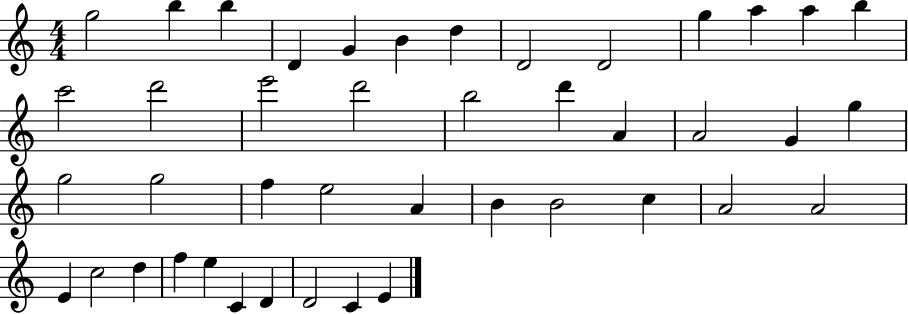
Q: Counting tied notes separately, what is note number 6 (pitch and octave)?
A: B4